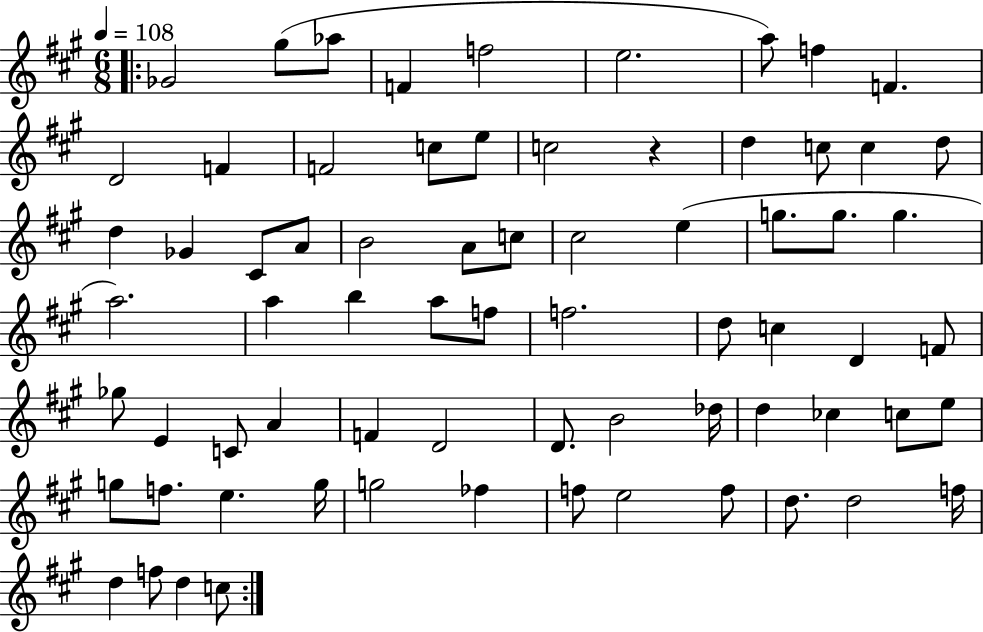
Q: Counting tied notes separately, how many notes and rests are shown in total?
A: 71